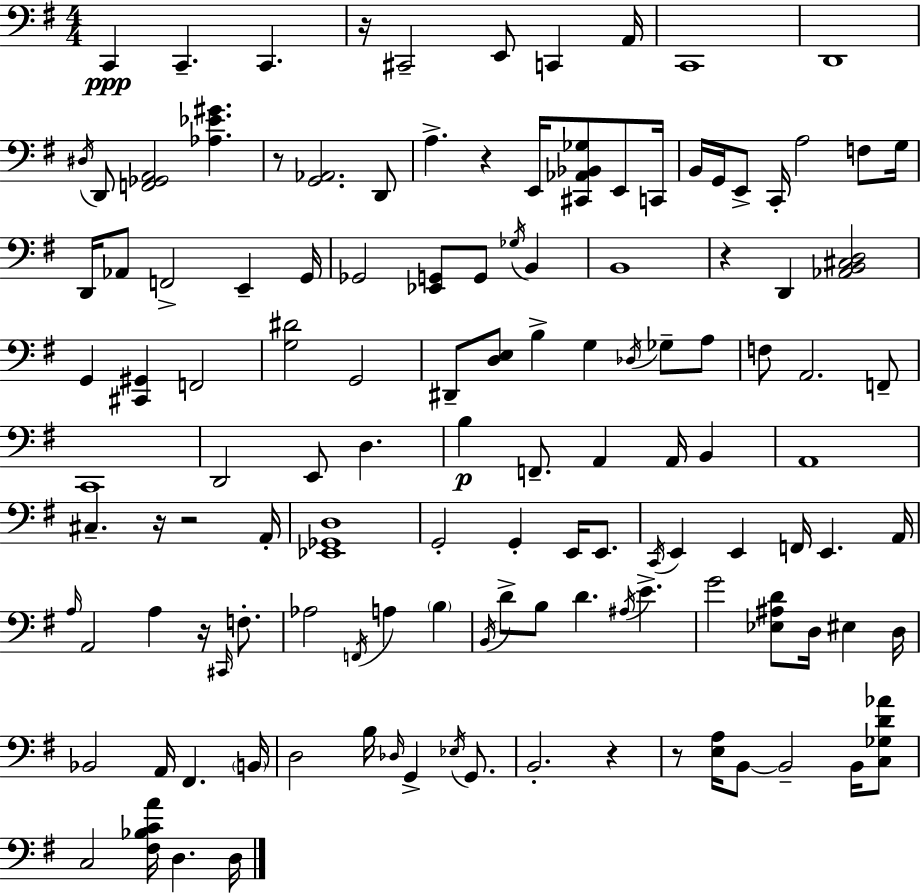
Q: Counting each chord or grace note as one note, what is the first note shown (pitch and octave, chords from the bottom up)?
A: C2